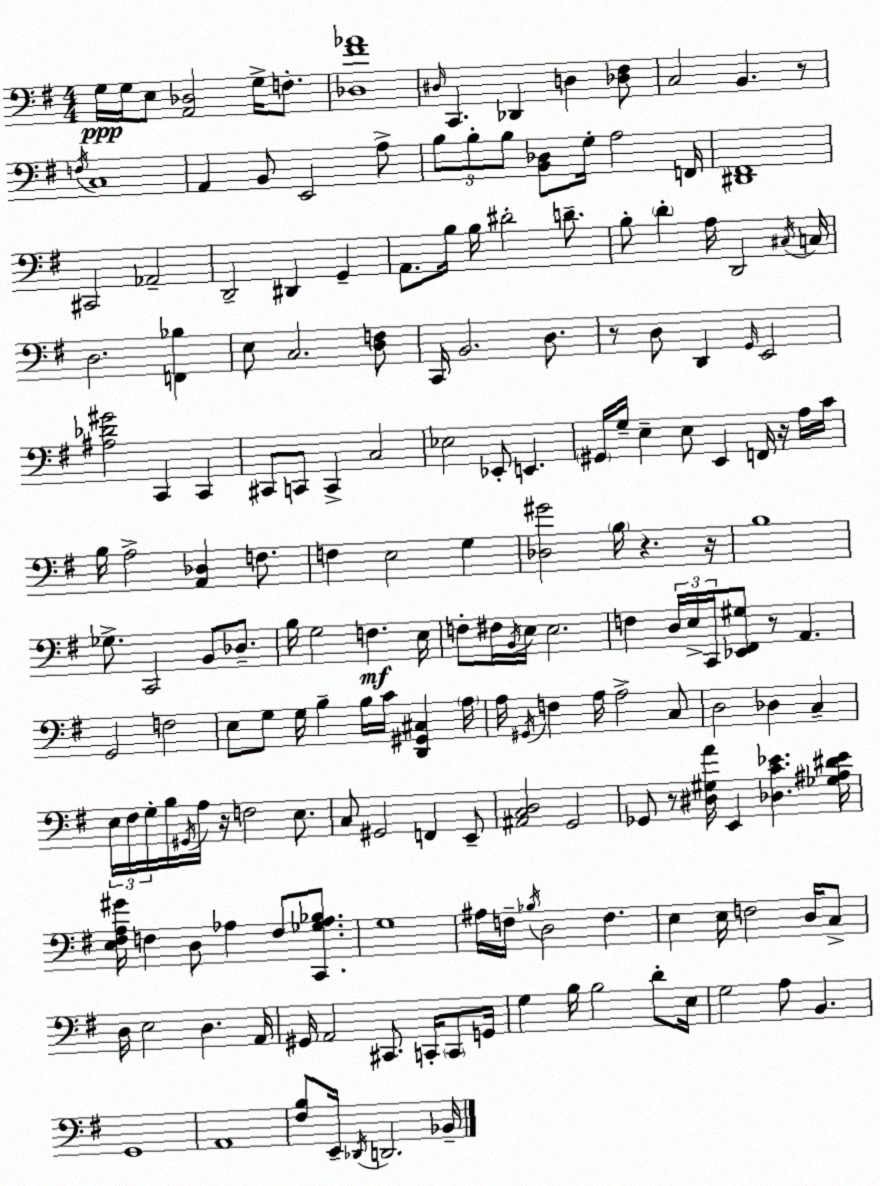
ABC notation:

X:1
T:
M:4/4
L:1/8
K:Em clef=bass
!ppp!G,/2 G,/2 E, [A,,_D,]4 !accent!G,/2 .=F,3/2 | [_D,F_A]8 | {^D,/2} C,,3 _D,,2 =D,2 [_D,F,] | C,4 B,,3 z |
{/=F,/2} C,8 | A,,2 B,, E,,4 !accent!A, | (3B, .B, B, [B,,_D,] .G,/2 A,4 =F,,/2 | [^D,,F,,]8 |
^C,,4 !tenuto!_A,,4 | !tenuto!D,,4 ^D,,2 !tenuto!G,,2 | A,,3/2 B,/2 B,/2 .^D4 !tenuto!=D3/2 | .B, .D2 A,/2 D,,4 {/^C,/2} =C,/2 |
D,6 [=F,,_B,]2 | E, C,6 [D,=F,] | C,,/2 B,,6 D,3/2 | z D, D,,2 {G,,/2} E,,4 |
[^A,_D^G]4 C,,2 C,,2 | ^C,, =C,, !accent!=C,,2 =C,4 | _E,4 ._E,, =E,,3 | ^G,,/2 !tenuto!=G,/2 !tenuto!E,2 E, E,,2 =F,,/2 z/2 A,/2 C/2 |
B,/2 !accent!A,4 [A,,_D,]2 =F,3/2 | =F,2 E,4 G,2 | [_D,^G]4 B,/2 z3 z/2 | B,8 |
!accent!_G,3/2 C,,4 B,, !tenuto!_D,3/2 | B,/2 G,4 !mf!=F,3 E,/2 | .=F, ^F,/2 {/B,,/2} E,/2 E,6 | =F,2 (3D,/2 !accent!E,/2 C,,/2 [_E,,^F,,^G,] z A,,3 |
G,,4 =F,4 | E, G, G,/2 !tenuto!B,2 B,/2 C/2 [D,,^G,,^C,]2 A,/2 | A,/2 {/^G,,/2} =F,2 A,/2 !accent!A,4 C, | D,4 _D,2 !tenuto!C,2 |
(3E,/2 F,/2 .G,/2 B,/2 {/^G,,/2} A,/2 z/2 =F,4 E,3/2 | C, ^G,,4 =F,,2 !tenuto!E,, | [^A,,C,D,]4 G,,4 | _G,, z [^D,^G,A]/2 E,,2 [_D,C_E]3 [_G,^A,^D_E]/2 |
[E,F,A,^G]/2 =F,2 D, _A,2 =F, [C,,_G,_A,_B,]3/2 | G,8 | ^A,/2 !tenuto!=F,/2 {/_B,/2} D,4 =F,3 | E,2 E,/2 =F,4 D,/2 !accent!C, |
D,/2 E,4 D,3 A,,/2 | ^G,,/2 A,,4 ^C,,3/2 .=C,,/2 =C,, =G,,/2 | G,2 B,/2 B,4 .D E,/2 | G,4 A, B,,3 |
G,,8 | A,,8 | [F,B,] !tenuto!E,,/2 {/_D,,/2} =D,,6 !tenuto!_B,,/2 |]